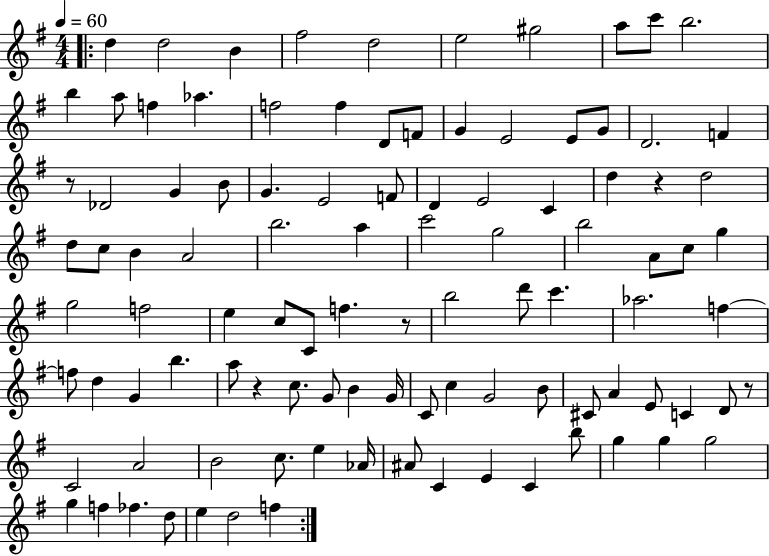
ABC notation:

X:1
T:
M:4/4
L:1/8
Q:1/4=60
K:G
|: d2 d4 B2 | f4 d4 | e4 ^g4 | a c' b6 |
b2 a =f2 _a3 | =f4 =f2 D =F | G2 E4 E G | D6 =F2 |
z _D4 G2 B | G3 E4 =F | D2 E4 C2 | d2 z2 d4 |
d c B2 A4 | b6 a2 | c'4 g4 | b4 A c g2 |
g4 =f4 | e2 c C =f3 z | b4 d' c'3 | _a6 =f2- |
=f d2 G2 b3 | a z2 c3/2 G B2 G/2 | C c2 G4 B | ^C A2 E =C2 D z |
C4 A4 | B4 c3/2 e2 _A/2 | ^A C2 E2 C2 b | g2 g2 g4 |
g2 =f2 _f3 d | e2 d4 =f2 :|